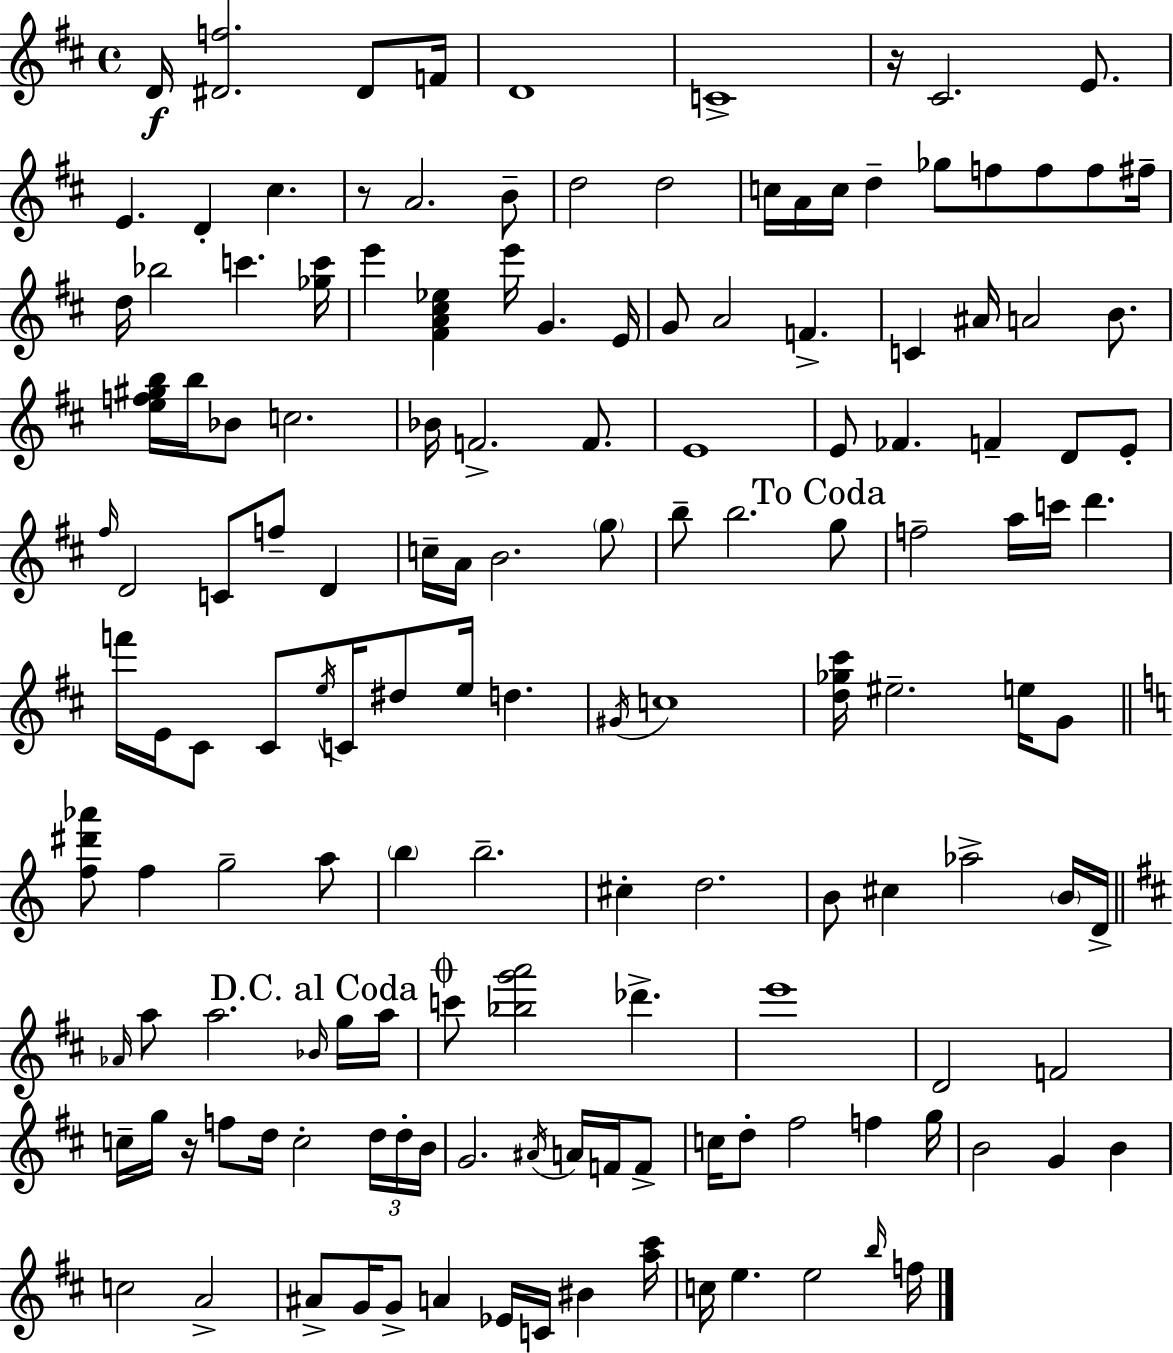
D4/s [D#4,F5]/h. D#4/e F4/s D4/w C4/w R/s C#4/h. E4/e. E4/q. D4/q C#5/q. R/e A4/h. B4/e D5/h D5/h C5/s A4/s C5/s D5/q Gb5/e F5/e F5/e F5/e F#5/s D5/s Bb5/h C6/q. [Gb5,C6]/s E6/q [F#4,A4,C#5,Eb5]/q E6/s G4/q. E4/s G4/e A4/h F4/q. C4/q A#4/s A4/h B4/e. [E5,F5,G#5,B5]/s B5/s Bb4/e C5/h. Bb4/s F4/h. F4/e. E4/w E4/e Fb4/q. F4/q D4/e E4/e {F#5/s} D4/h C4/e F5/e D4/q C5/s A4/s B4/h. G5/e B5/e B5/h. G5/e F5/h A5/s C6/s D6/q. F6/s E4/s C#4/e C#4/e {E5/s} C4/s D#5/e E5/s D5/q. {G#4/s} C5/w [D5,Gb5,C#6]/s E#5/h. E5/s G4/e [F5,D#6,Ab6]/e F5/q G5/h A5/e B5/q B5/h. C#5/q D5/h. B4/e C#5/q Ab5/h B4/s D4/s {Ab4/s} A5/e A5/h. {Bb4/s} G5/s A5/s C6/e [Bb5,G6,A6]/h Db6/q. E6/w D4/h F4/h C5/s G5/s R/s F5/e D5/s C5/h 3(D5/s D5/s B4/s) G4/h. {A#4/s} A4/s F4/s F4/e C5/s D5/e F#5/h F5/q G5/s B4/h G4/q B4/q C5/h A4/h A#4/e G4/s G4/e A4/q Eb4/s C4/s B#4/q [A5,C#6]/s C5/s E5/q. E5/h {B5/s} F5/s